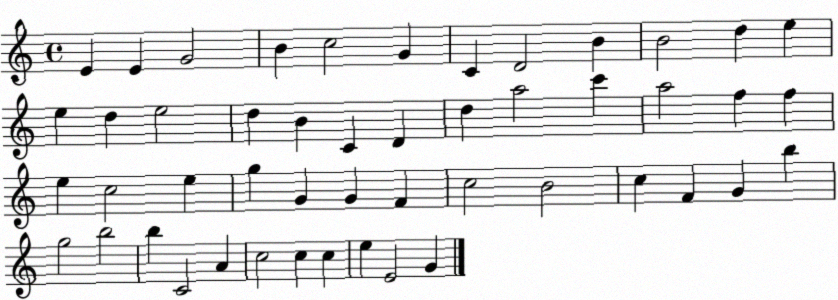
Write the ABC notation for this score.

X:1
T:
M:C
L:1/8
K:C
E2 E2 G4 | B2 c4 G2 | C2 D4 B2 | B4 d2 e2 |
e2 d2 e4 | d2 B2 C2 D2 | d2 a4 c'2 | a4 f2 f2 |
e2 c4 e2 | g2 G2 G2 F2 | c4 B4 | c2 F2 G2 b2 |
g4 b4 | b2 C4 A2 | c4 c2 c2 | e2 E4 G2 |]